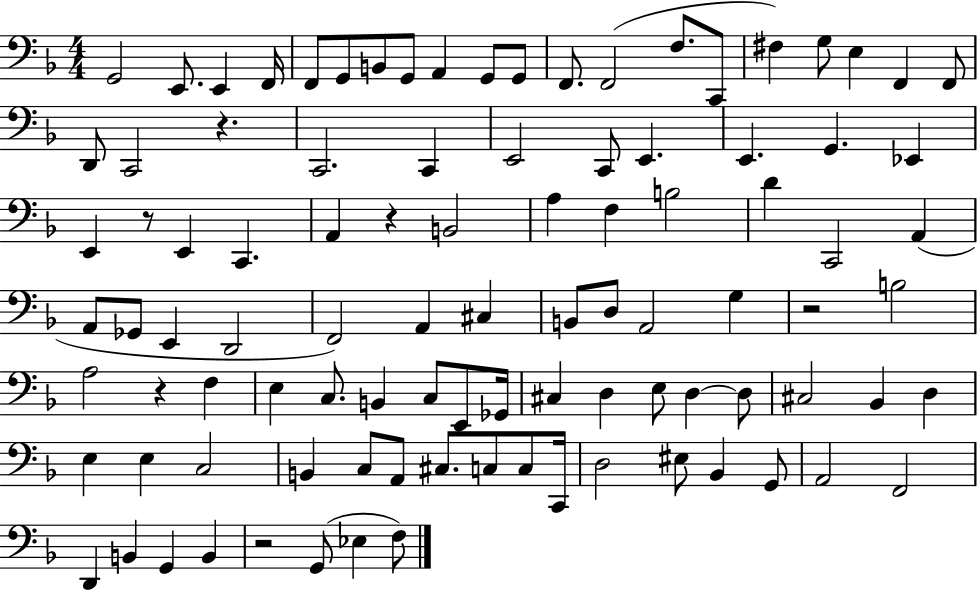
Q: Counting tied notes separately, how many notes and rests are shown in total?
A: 98